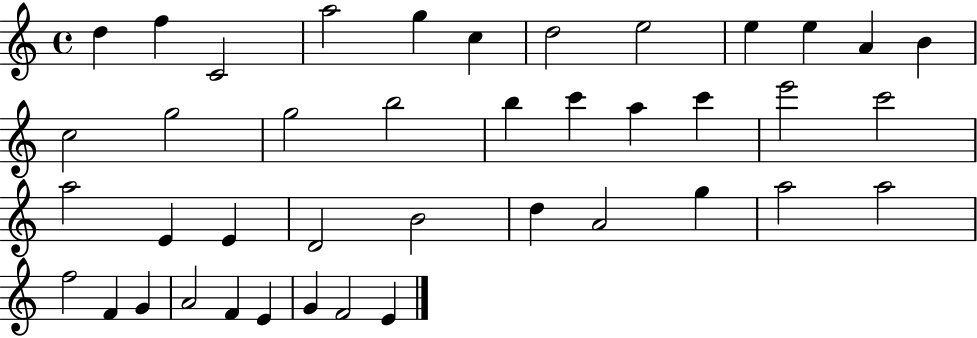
D5/q F5/q C4/h A5/h G5/q C5/q D5/h E5/h E5/q E5/q A4/q B4/q C5/h G5/h G5/h B5/h B5/q C6/q A5/q C6/q E6/h C6/h A5/h E4/q E4/q D4/h B4/h D5/q A4/h G5/q A5/h A5/h F5/h F4/q G4/q A4/h F4/q E4/q G4/q F4/h E4/q